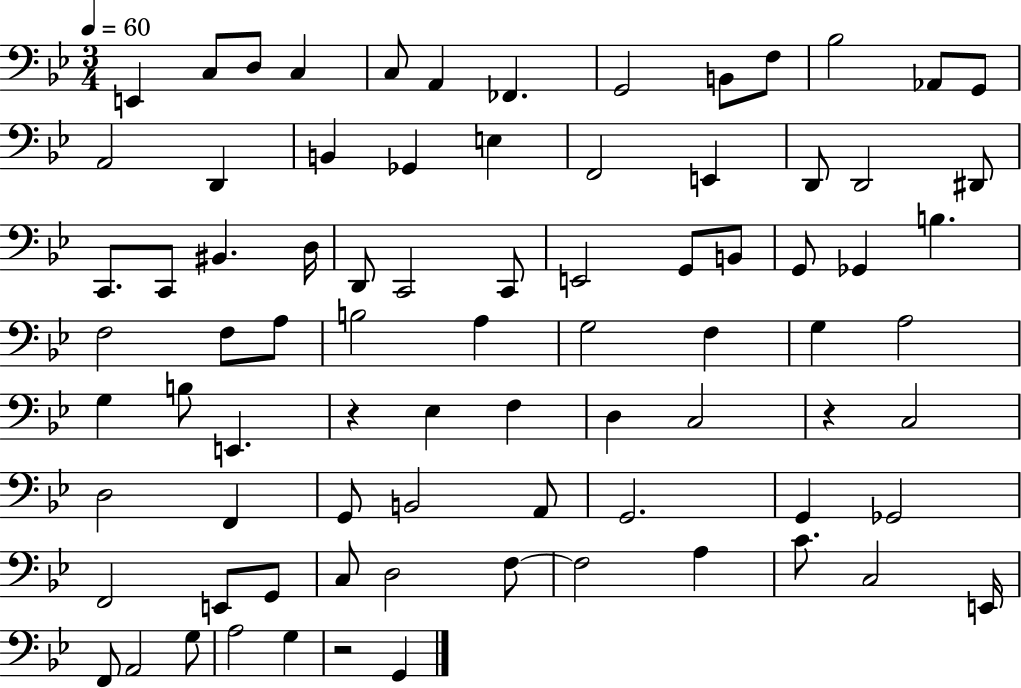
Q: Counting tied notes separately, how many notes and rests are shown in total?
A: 81